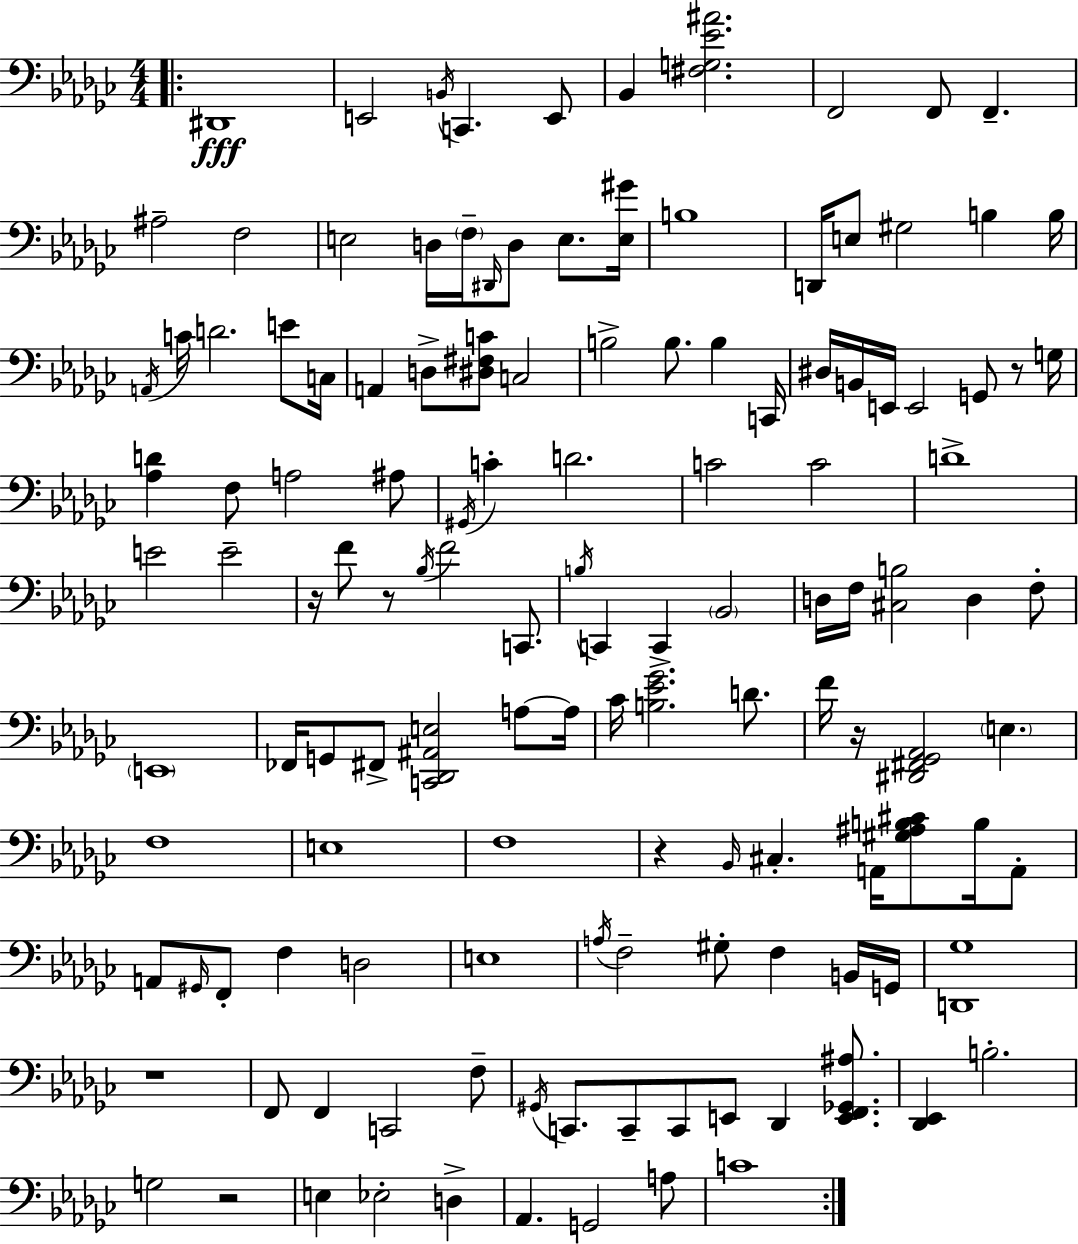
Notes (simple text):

D#2/w E2/h {B2/s} C2/q. E2/e Bb2/q [F#3,G3,Eb4,A#4]/h. F2/h F2/e F2/q. A#3/h F3/h E3/h D3/s F3/s {D#2/s} D3/e E3/e. [E3,G#4]/s B3/w D2/s E3/e G#3/h B3/q B3/s {A2/s} C4/s D4/h. E4/e C3/s A2/q D3/e [D#3,F#3,C4]/e C3/h B3/h B3/e. B3/q C2/s D#3/s B2/s E2/s E2/h G2/e R/e G3/s [Ab3,D4]/q F3/e A3/h A#3/e {G#2/s} C4/q D4/h. C4/h C4/h D4/w E4/h E4/h R/s F4/e R/e {Bb3/s} F4/h C2/e. {B3/s} C2/q C2/q Bb2/h D3/s F3/s [C#3,B3]/h D3/q F3/e E2/w Fb2/s G2/e F#2/e [C2,Db2,A#2,E3]/h A3/e A3/s Cb4/s [B3,Eb4,Gb4]/h. D4/e. F4/s R/s [D#2,F#2,Gb2,Ab2]/h E3/q. F3/w E3/w F3/w R/q {Bb2/s} C#3/q. A2/s [G#3,A#3,B3,C#4]/e B3/s A2/e A2/e {G#2/s} F2/e F3/q D3/h E3/w {A3/s} F3/h G#3/e F3/q B2/s G2/s [D2,Gb3]/w R/w F2/e F2/q C2/h F3/e {G#2/s} C2/e. C2/e C2/e E2/e Db2/q [E2,F2,Gb2,A#3]/e. [Db2,Eb2]/q B3/h. G3/h R/h E3/q Eb3/h D3/q Ab2/q. G2/h A3/e C4/w